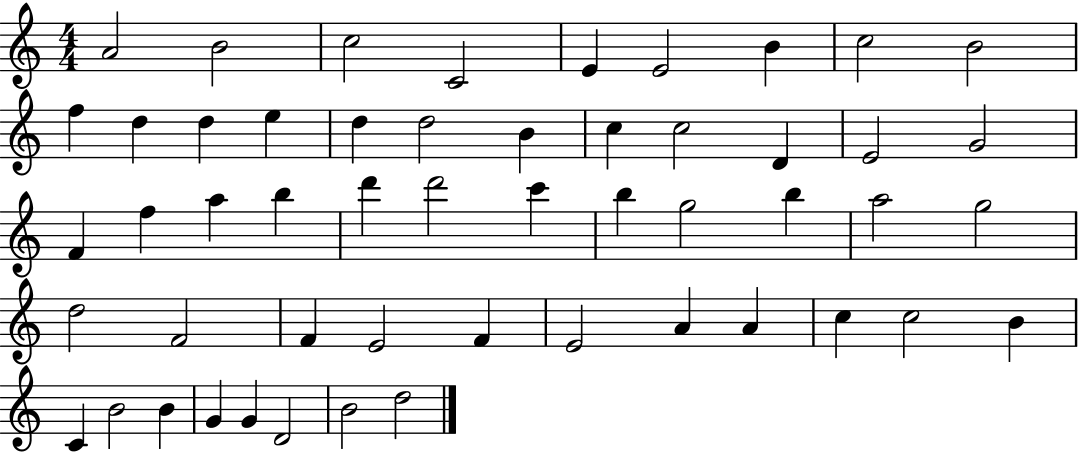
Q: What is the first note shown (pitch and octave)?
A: A4